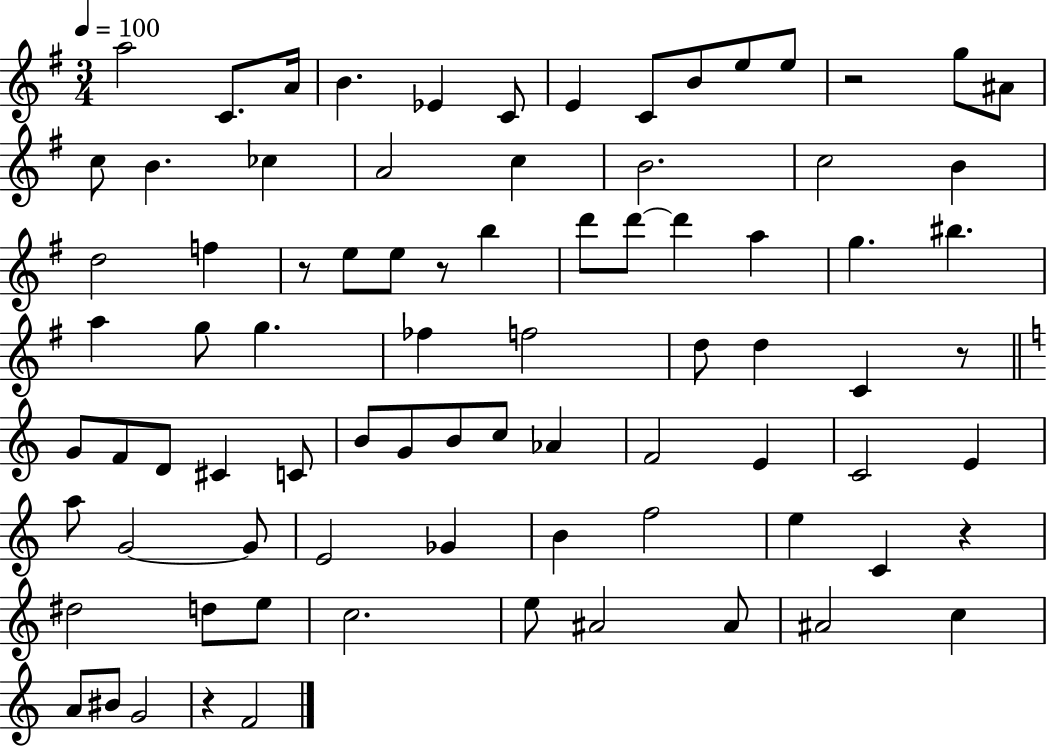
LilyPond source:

{
  \clef treble
  \numericTimeSignature
  \time 3/4
  \key g \major
  \tempo 4 = 100
  a''2 c'8. a'16 | b'4. ees'4 c'8 | e'4 c'8 b'8 e''8 e''8 | r2 g''8 ais'8 | \break c''8 b'4. ces''4 | a'2 c''4 | b'2. | c''2 b'4 | \break d''2 f''4 | r8 e''8 e''8 r8 b''4 | d'''8 d'''8~ d'''4 a''4 | g''4. bis''4. | \break a''4 g''8 g''4. | fes''4 f''2 | d''8 d''4 c'4 r8 | \bar "||" \break \key a \minor g'8 f'8 d'8 cis'4 c'8 | b'8 g'8 b'8 c''8 aes'4 | f'2 e'4 | c'2 e'4 | \break a''8 g'2~ g'8 | e'2 ges'4 | b'4 f''2 | e''4 c'4 r4 | \break dis''2 d''8 e''8 | c''2. | e''8 ais'2 ais'8 | ais'2 c''4 | \break a'8 bis'8 g'2 | r4 f'2 | \bar "|."
}